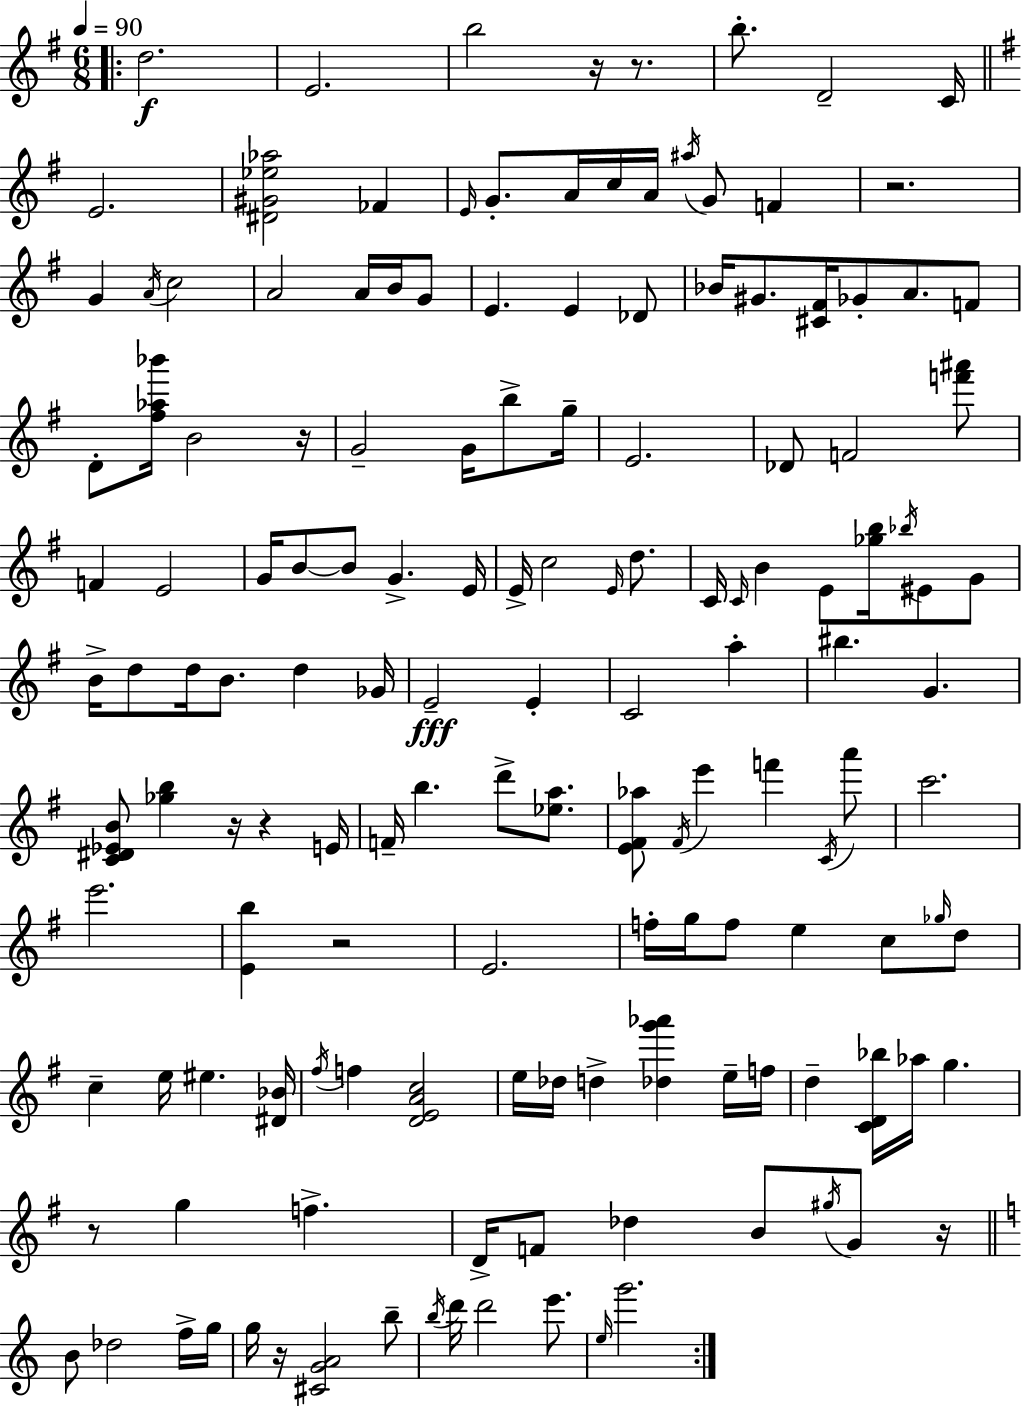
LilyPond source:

{
  \clef treble
  \numericTimeSignature
  \time 6/8
  \key g \major
  \tempo 4 = 90
  \repeat volta 2 { \bar ".|:" d''2.\f | e'2. | b''2 r16 r8. | b''8.-. d'2-- c'16 | \break \bar "||" \break \key g \major e'2. | <dis' gis' ees'' aes''>2 fes'4 | \grace { e'16 } g'8.-. a'16 c''16 a'16 \acciaccatura { ais''16 } g'8 f'4 | r2. | \break g'4 \acciaccatura { a'16 } c''2 | a'2 a'16 b'16 g'8 | e'4. e'4 des'8 | bes'16 gis'8. <cis' fis'>16 ges'8-. a'8. f'8 | \break d'8-. <fis'' aes'' bes'''>16 b'2 r16 | g'2-- g'16 b''8-> g''16-- | e'2. | des'8 f'2 <f''' ais'''>8 | \break f'4 e'2 | g'16 b'8~ b'8 g'4.-> e'16 | e'16-> c''2 \grace { e'16 } d''8. | c'16 \grace { c'16 } b'4 e'8 <ges'' b''>16 \acciaccatura { bes''16 } eis'8 g'8 | \break b'16-> d''8 d''16 b'8. d''4 ges'16 | e'2--\fff e'4-. | c'2 a''4-. | bis''4. g'4. | \break <c' dis' ees' b'>8 <ges'' b''>4 r16 r4 e'16 | f'16-- b''4. d'''8-> <ees'' a''>8. | <e' fis' aes''>8 \acciaccatura { fis'16 } e'''4 f'''4 \acciaccatura { c'16 } a'''8 | c'''2. | \break e'''2. | <e' b''>4 r2 | e'2. | f''16-. g''16 f''8 e''4 c''8 \grace { ges''16 } d''8 | \break c''4-- e''16 eis''4. <dis' bes'>16 | \acciaccatura { fis''16 } f''4 <d' e' a' c''>2 | e''16 des''16 d''4-> <des'' g''' aes'''>4 e''16-- f''16 | d''4-- <c' d' bes''>16 aes''16 g''4. | \break r8 g''4 f''4.-> | d'16-> f'8 des''4 b'8 \acciaccatura { gis''16 } g'8 r16 | \bar "||" \break \key c \major b'8 des''2 f''16-> g''16 | g''16 r16 <cis' g' a'>2 b''8-- | \acciaccatura { b''16 } d'''16 d'''2 e'''8. | \grace { e''16 } g'''2. | \break }
}